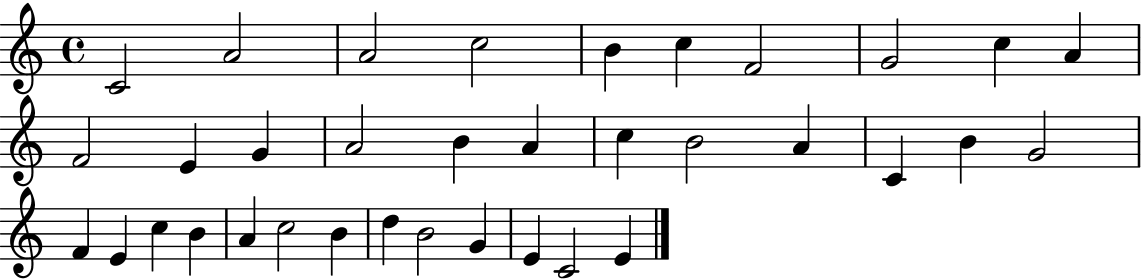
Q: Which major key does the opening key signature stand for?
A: C major